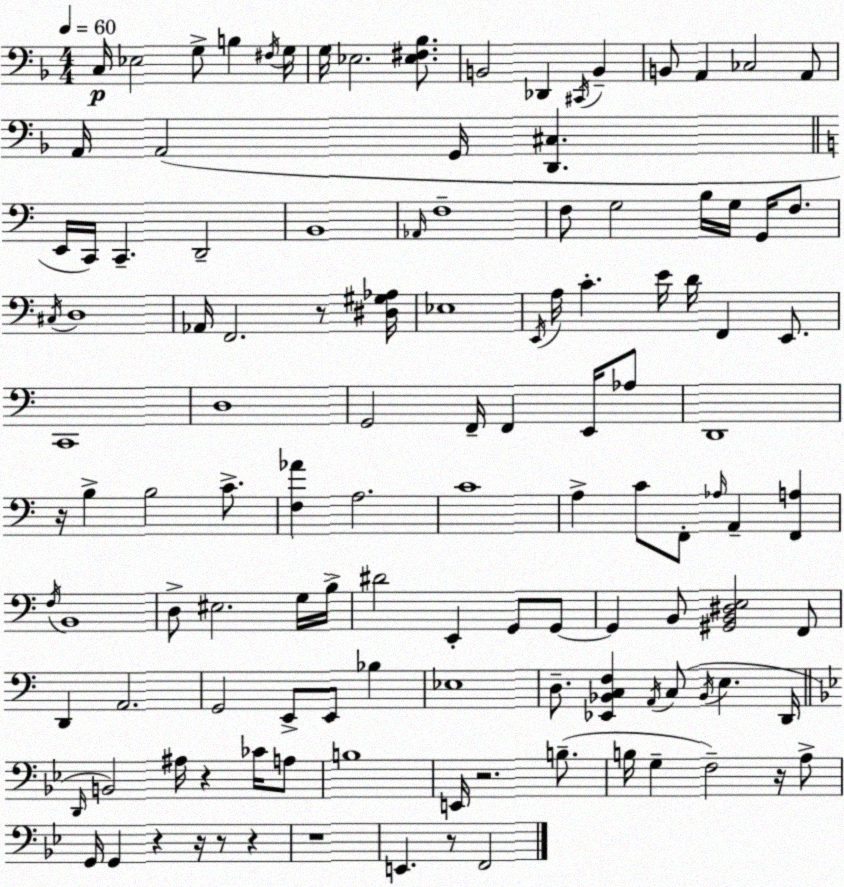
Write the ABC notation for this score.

X:1
T:
M:4/4
L:1/8
Q:1/4=60
K:F clef=bass
!p!C,/2 _E,4 !accent!G, =B,2 {/^F,/2} G,/2 | G,/2 _E,6 [_E,^F,B,]3/2 | =B,,4 _D,,2 {/^C,,/2} !tenuto!=B,,2 | =B,, A,,2 _C,4 A,, |
A,,/2 (A,,4 G,,/2 [D,,^C,]3 ||
K:C clef=bass
E,,/2 C,,/2) !tenuto!C,,3 !tenuto!D,,4 | B,,8 | {_A,,/2} !tenuto!F,8 | F, G,4 B,/2 G,/2 G,,/2 F,3/2 |
{/^C,/2} D,8 | _A,,/2 F,,6 z [^D,^G,_A,]/2 | _E,8 | {/E,,/2} A,/2 .C3 E/2 D/2 F,,2 E,,3/2 |
C,,8 | D,8 | G,,4 !tenuto!F,,/2 F,,2 E,,/2 _A, | D,,8 |
z/2 !accent!B,2 B,4 !accent!C3/2 | [F,_A]2 =A,6 | C8 | !accent!A,2 C .F,, {_A,/2} !tenuto!=A,,2 [F,,=A,]2 |
{/F,/2} B,,8 | !accent!D, ^E,6 G,/2 !accent!B,/2 | ^D4 .E,,2 G,, G,,- | G,,2 B,, [^G,,B,,^D,E,]4 F,, |
D,,2 A,,6 | G,,4 !accent!E,, E,, _B,2 | _E,8 | !tenuto!D,3/2 [_E,,_B,,C,F,]2 {/A,,/2} (C, {/_B,,/2} =E,3 D,,/2 ||
K:Gm clef=bass
{D,,/2} =B,,4) ^A,/2 z2 _C/2 =A, | =B,8 | =E,,/2 z6 (!tenuto!=B,3/2 | =B,/2 !tenuto!G,2 !tenuto!F,4) z/2 !accent!A, |
G,,/2 G,,2 z2 z/2 z z2 | z8 | =E,,3 z F,,4 |]